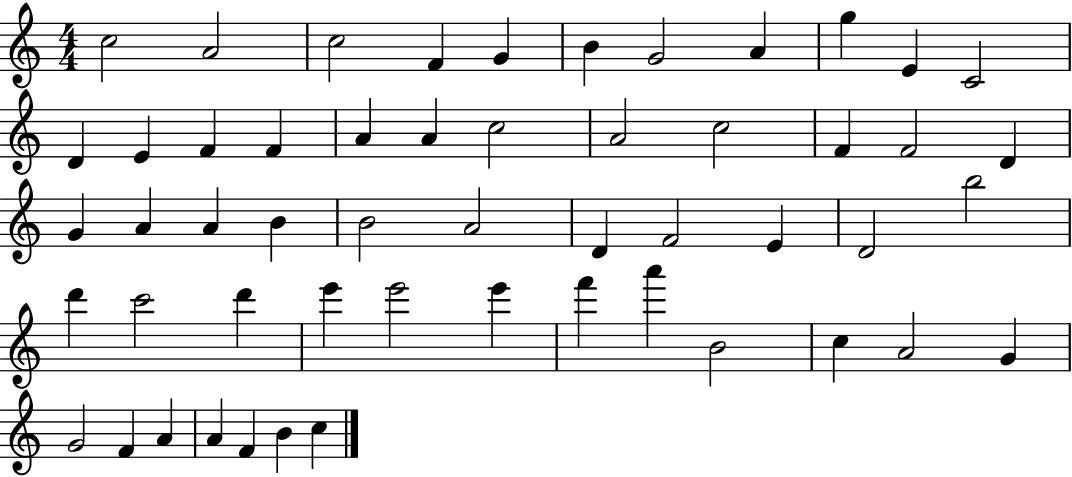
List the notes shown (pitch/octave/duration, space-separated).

C5/h A4/h C5/h F4/q G4/q B4/q G4/h A4/q G5/q E4/q C4/h D4/q E4/q F4/q F4/q A4/q A4/q C5/h A4/h C5/h F4/q F4/h D4/q G4/q A4/q A4/q B4/q B4/h A4/h D4/q F4/h E4/q D4/h B5/h D6/q C6/h D6/q E6/q E6/h E6/q F6/q A6/q B4/h C5/q A4/h G4/q G4/h F4/q A4/q A4/q F4/q B4/q C5/q